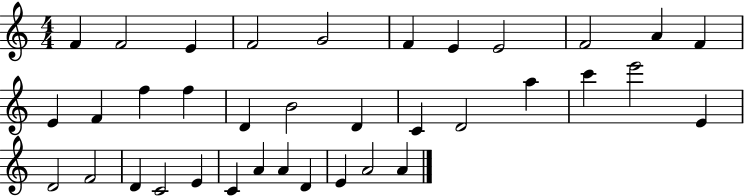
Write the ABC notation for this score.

X:1
T:
M:4/4
L:1/8
K:C
F2 F4 E2 | F4 G4 | F2 E2 E4 | F4 A2 F2 |
E2 F2 f2 f2 | D2 B4 D2 | C2 D4 a2 | c'2 e'4 E2 |
D4 F4 | D2 C4 E2 | C2 A2 A2 D2 | E2 A4 A2 |]